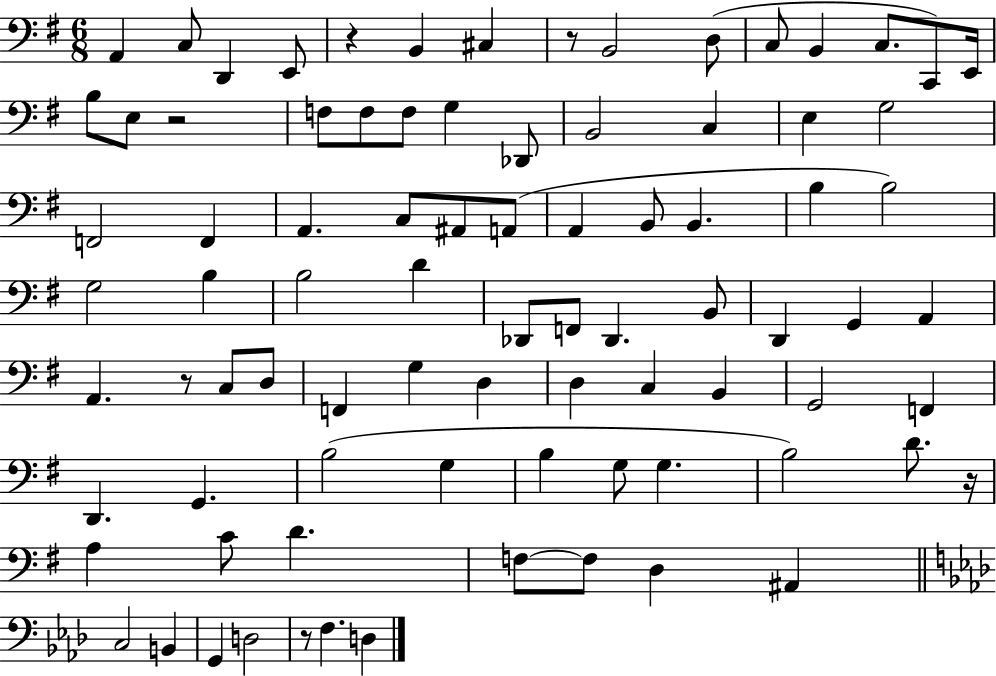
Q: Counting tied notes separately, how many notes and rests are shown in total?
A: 85